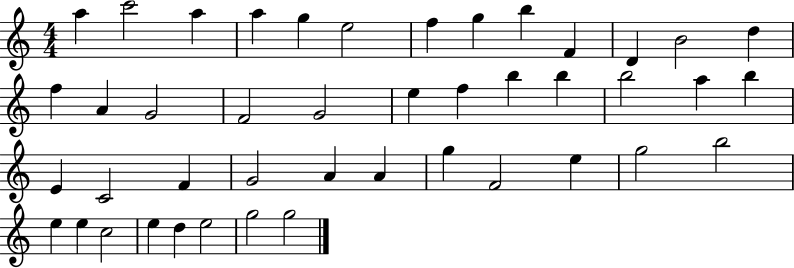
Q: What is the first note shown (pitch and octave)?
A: A5